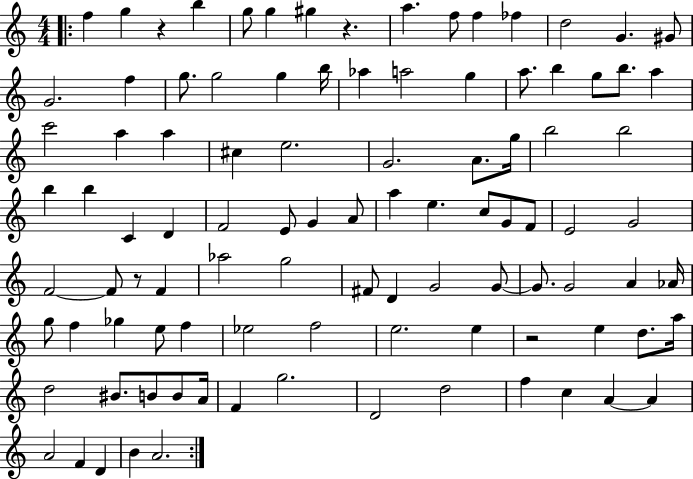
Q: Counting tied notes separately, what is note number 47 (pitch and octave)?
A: E5